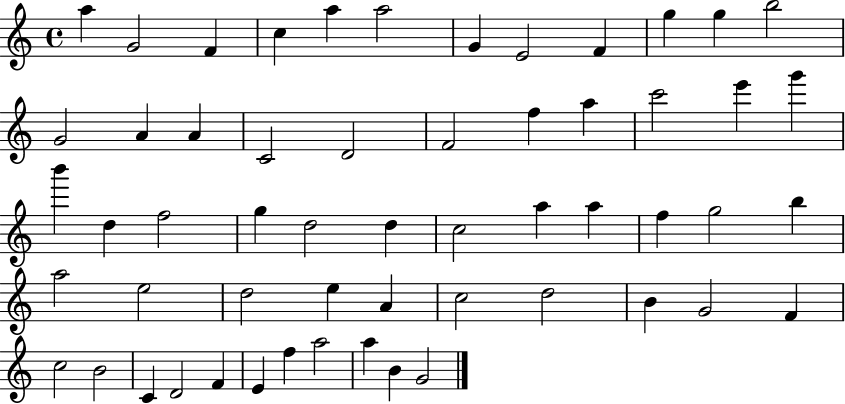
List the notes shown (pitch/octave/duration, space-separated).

A5/q G4/h F4/q C5/q A5/q A5/h G4/q E4/h F4/q G5/q G5/q B5/h G4/h A4/q A4/q C4/h D4/h F4/h F5/q A5/q C6/h E6/q G6/q B6/q D5/q F5/h G5/q D5/h D5/q C5/h A5/q A5/q F5/q G5/h B5/q A5/h E5/h D5/h E5/q A4/q C5/h D5/h B4/q G4/h F4/q C5/h B4/h C4/q D4/h F4/q E4/q F5/q A5/h A5/q B4/q G4/h